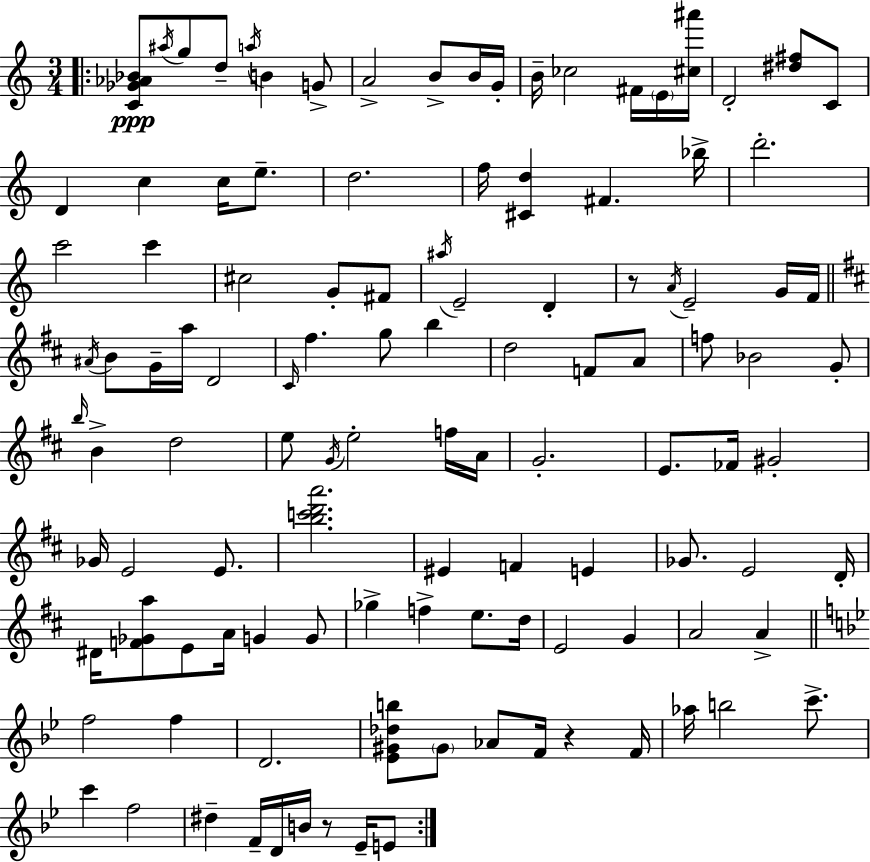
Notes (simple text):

[C4,Gb4,Ab4,Bb4]/e {A#5/s} G5/e D5/e {A5/s} B4/q G4/e A4/h B4/e B4/s G4/s B4/s Cb5/h F#4/s E4/s [C#5,A#6]/s D4/h [D#5,F#5]/e C4/e D4/q C5/q C5/s E5/e. D5/h. F5/s [C#4,D5]/q F#4/q. Bb5/s D6/h. C6/h C6/q C#5/h G4/e F#4/e {A#5/s} E4/h D4/q R/e {A4/s} E4/h G4/s F4/s {A#4/s} B4/e G4/s A5/s D4/h {C#4/s} F#5/q. G5/e B5/q D5/h F4/e A4/e F5/e Bb4/h G4/e {B5/s} B4/q D5/h E5/e {G4/s} E5/h F5/s A4/s G4/h. E4/e. Fb4/s G#4/h Gb4/s E4/h E4/e. [B5,C6,D6,A6]/h. E#4/q F4/q E4/q Gb4/e. E4/h D4/s D#4/s [F4,Gb4,A5]/e E4/e A4/s G4/q G4/e Gb5/q F5/q E5/e. D5/s E4/h G4/q A4/h A4/q F5/h F5/q D4/h. [Eb4,G#4,Db5,B5]/e G#4/e Ab4/e F4/s R/q F4/s Ab5/s B5/h C6/e. C6/q F5/h D#5/q F4/s D4/s B4/s R/e Eb4/s E4/e